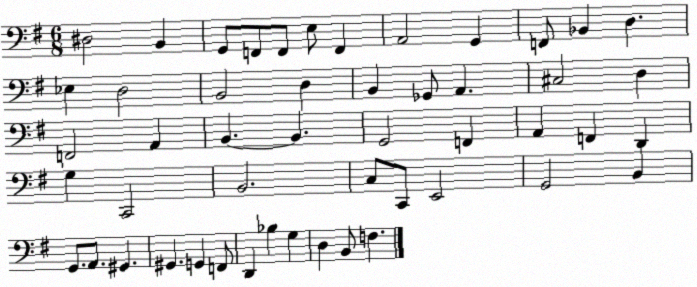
X:1
T:
M:6/8
L:1/8
K:G clef=bass
^D,4 B,,2 | G,, =F,, =F,, E, =F,,2 | A,,4 G,,2 | =F,, _B,,2 D,3 |
_E,2 D,4 | B,,4 D,2 | B,,2 _G,, A,,3 | ^C,4 D,2 |
=F,,4 A,,2 | B,,3- B,,3 | G,,4 =F,,2 | A,,2 =F,,2 D,,2 |
G,2 C,,4 | B,,6 | C, C,, E,,4 | G,,4 B,,2 |
G,,3/2 A,,3/2 ^G,,3 | ^G,,3 =G,,2 =F,, | D,,2 _B,2 G,2 | D,2 B,, =F,3 |]